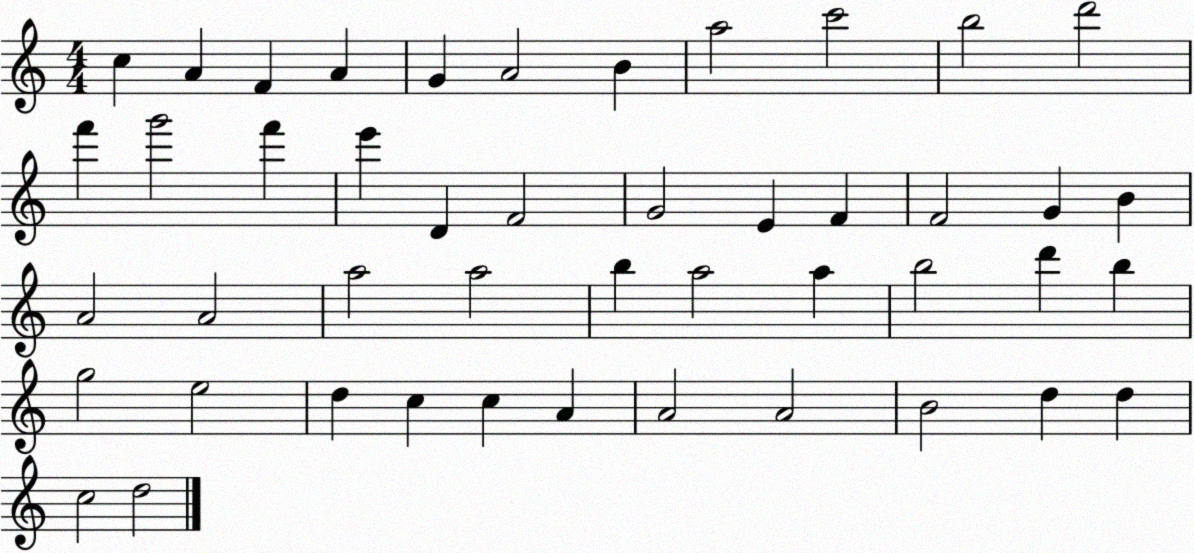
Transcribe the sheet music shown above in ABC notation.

X:1
T:
M:4/4
L:1/8
K:C
c2 A2 F2 A2 | G2 A4 B2 | a4 c'4 | b4 d'4 |
f'2 g'4 f'2 | e'2 D2 F4 | G4 E2 F2 | F4 G2 B2 |
A4 A4 | a4 a4 | b2 a4 a2 | b4 d'2 b2 |
g4 e4 | d2 c2 c2 A2 | A4 A4 | B4 d2 d2 |
c4 d4 |]